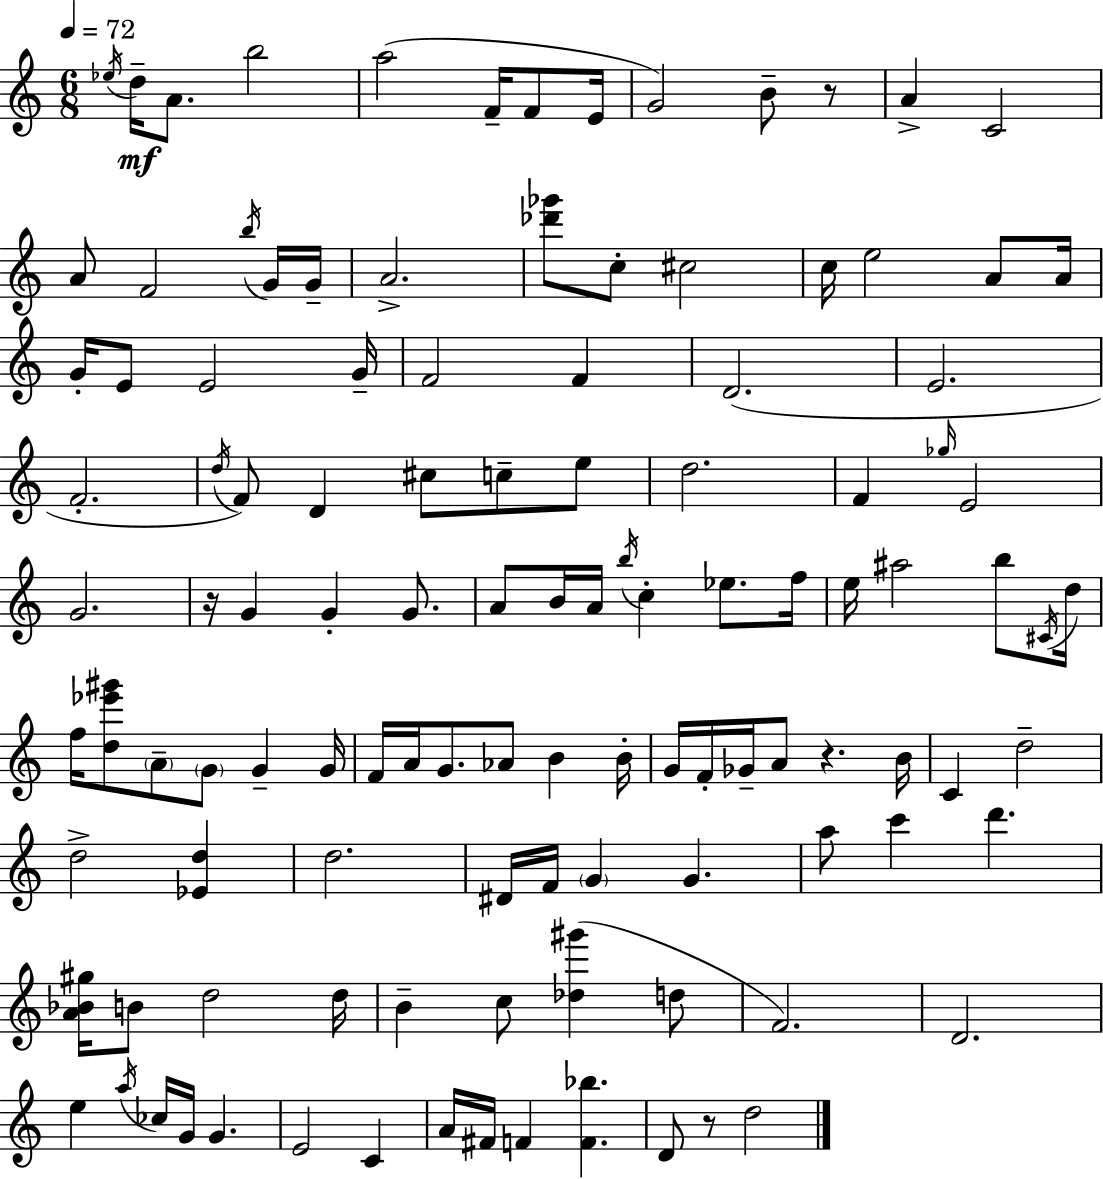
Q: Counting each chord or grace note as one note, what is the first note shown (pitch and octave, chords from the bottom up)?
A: Eb5